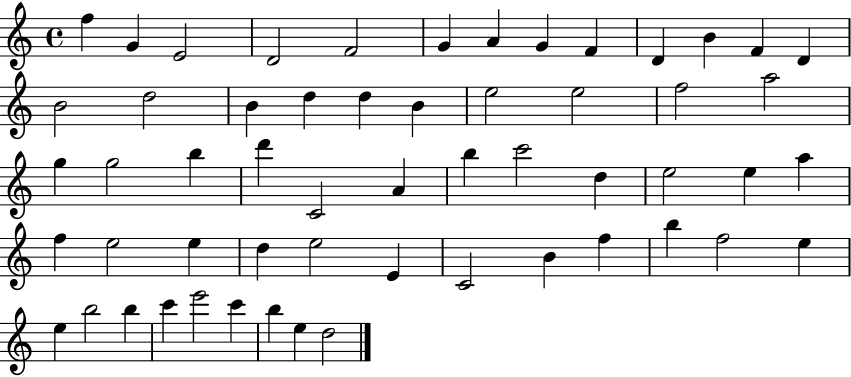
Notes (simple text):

F5/q G4/q E4/h D4/h F4/h G4/q A4/q G4/q F4/q D4/q B4/q F4/q D4/q B4/h D5/h B4/q D5/q D5/q B4/q E5/h E5/h F5/h A5/h G5/q G5/h B5/q D6/q C4/h A4/q B5/q C6/h D5/q E5/h E5/q A5/q F5/q E5/h E5/q D5/q E5/h E4/q C4/h B4/q F5/q B5/q F5/h E5/q E5/q B5/h B5/q C6/q E6/h C6/q B5/q E5/q D5/h